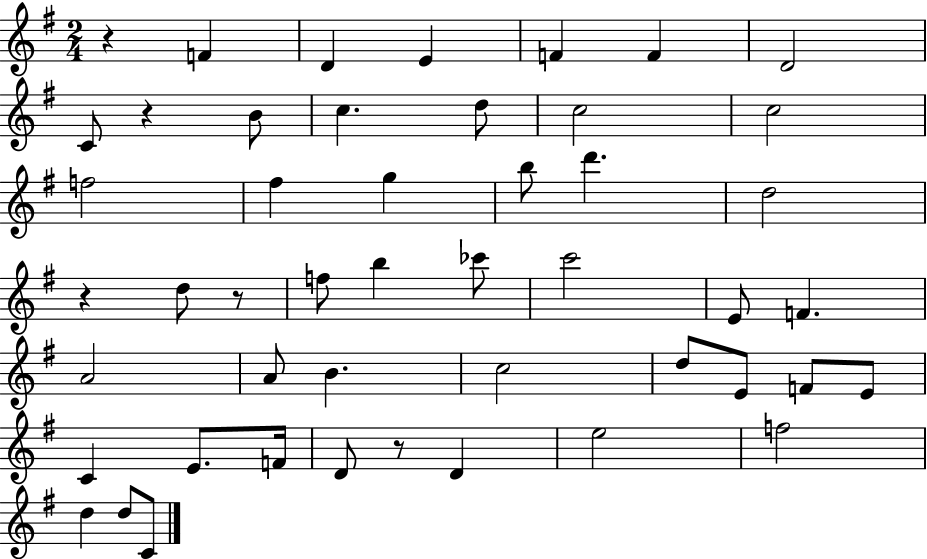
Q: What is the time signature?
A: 2/4